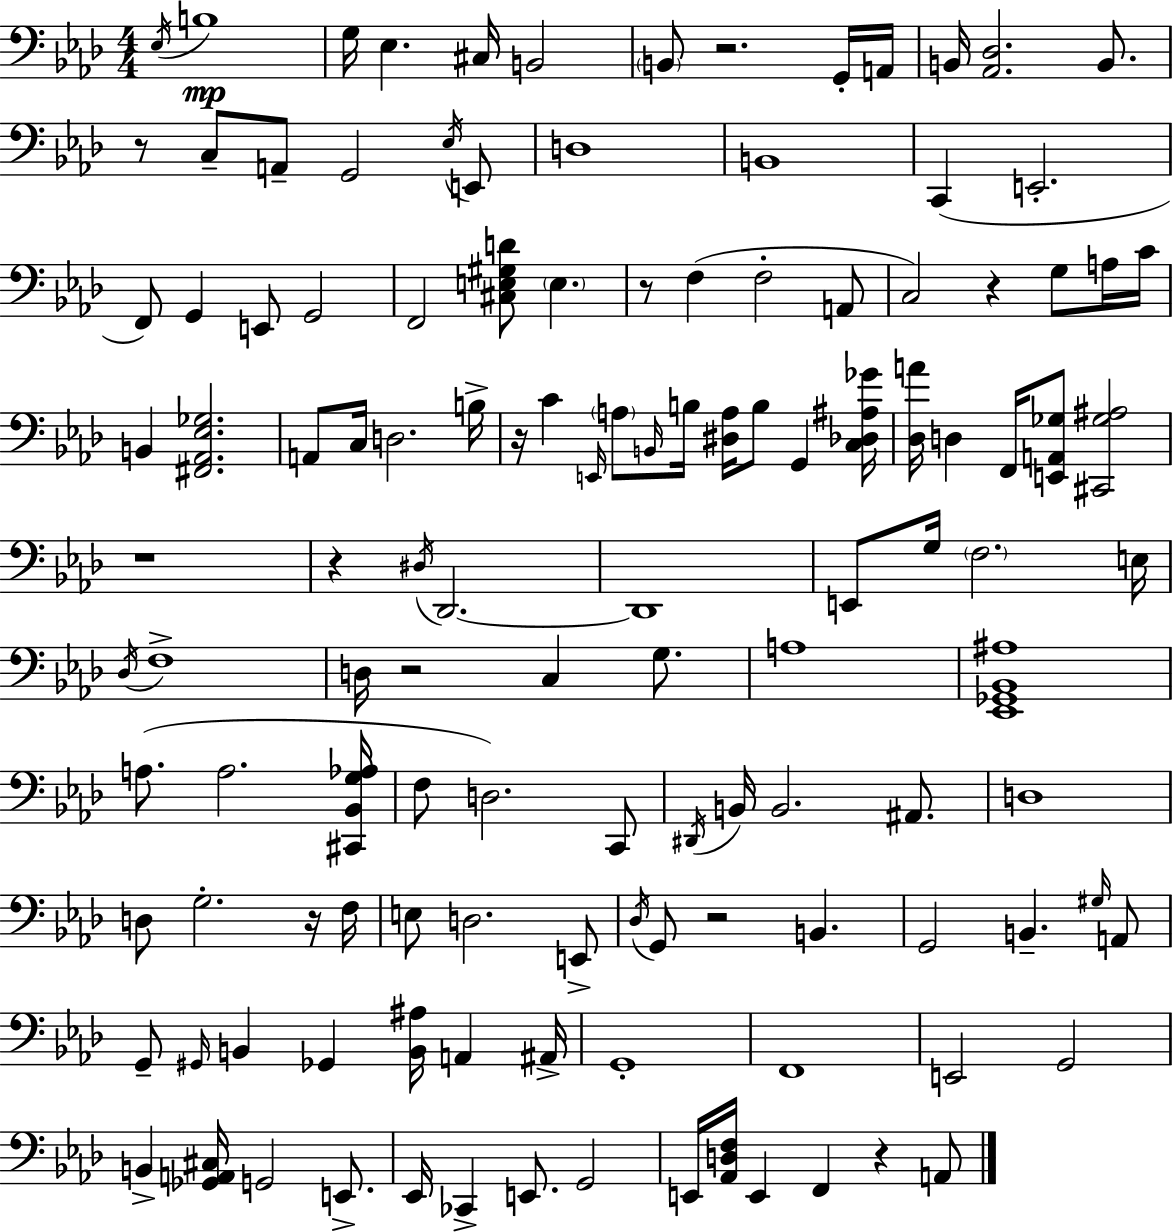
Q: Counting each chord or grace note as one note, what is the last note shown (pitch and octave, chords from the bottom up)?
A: A2